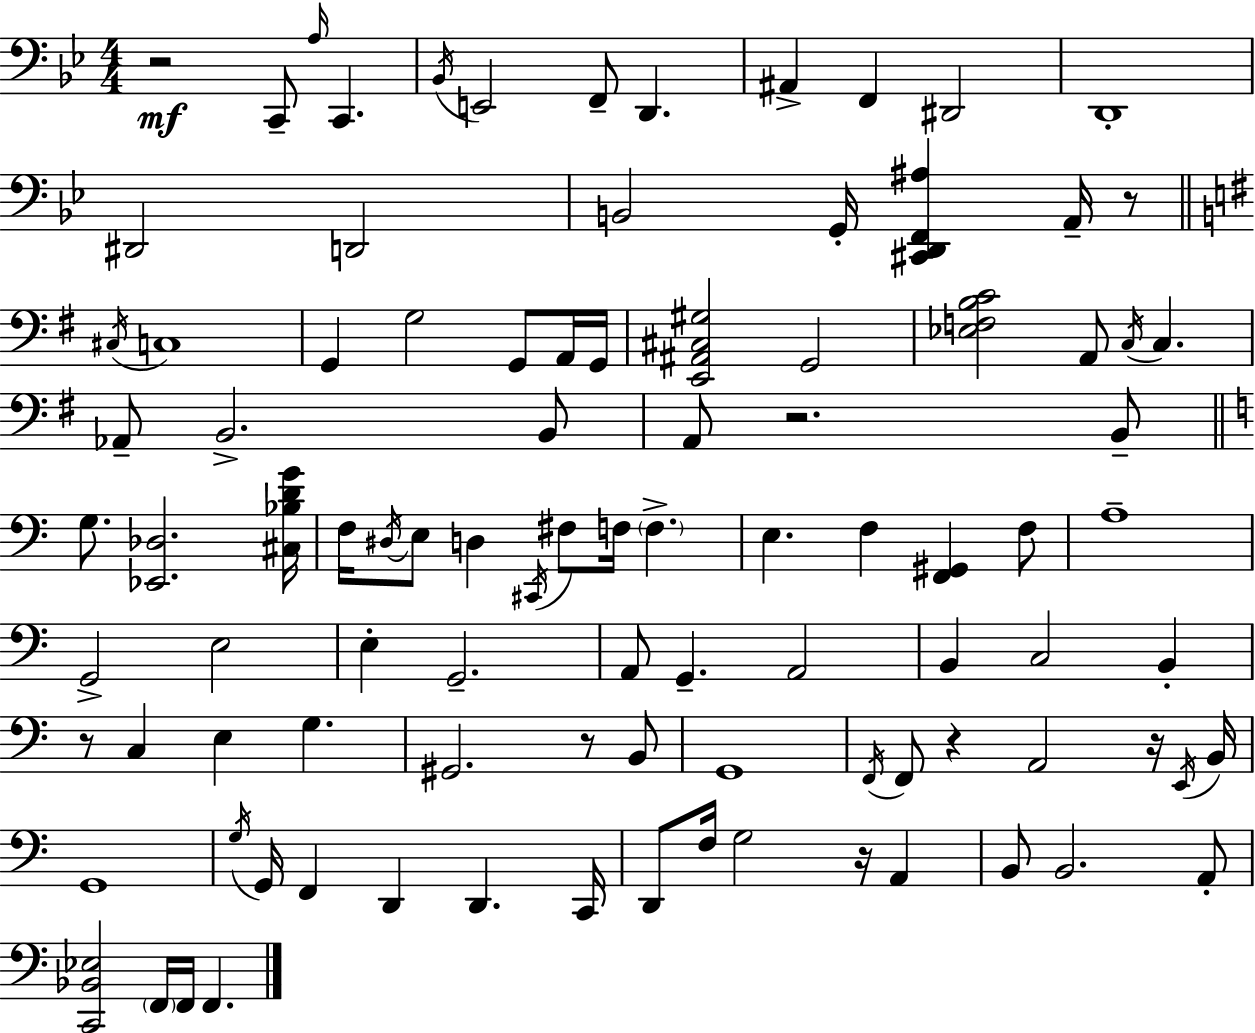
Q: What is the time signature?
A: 4/4